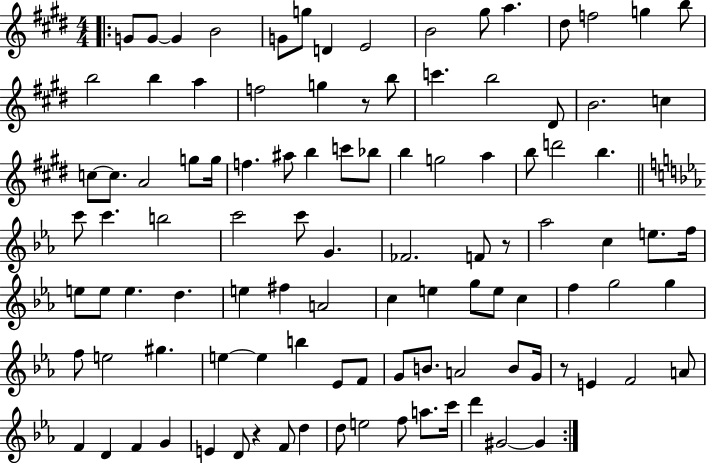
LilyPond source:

{
  \clef treble
  \numericTimeSignature
  \time 4/4
  \key e \major
  \repeat volta 2 { \bar ".|:" g'8 g'8~ g'4 b'2 | g'8 g''8 d'4 e'2 | b'2 gis''8 a''4. | dis''8 f''2 g''4 b''8 | \break b''2 b''4 a''4 | f''2 g''4 r8 b''8 | c'''4. b''2 dis'8 | b'2. c''4 | \break c''8~ c''8. a'2 g''8 g''16 | f''4. ais''8 b''4 c'''8 bes''8 | b''4 g''2 a''4 | b''8 d'''2 b''4. | \break \bar "||" \break \key ees \major c'''8 c'''4. b''2 | c'''2 c'''8 g'4. | fes'2. f'8 r8 | aes''2 c''4 e''8. f''16 | \break e''8 e''8 e''4. d''4. | e''4 fis''4 a'2 | c''4 e''4 g''8 e''8 c''4 | f''4 g''2 g''4 | \break f''8 e''2 gis''4. | e''4~ e''4 b''4 ees'8 f'8 | g'8 b'8. a'2 b'8 g'16 | r8 e'4 f'2 a'8 | \break f'4 d'4 f'4 g'4 | e'4 d'8 r4 f'8 d''4 | d''8 e''2 f''8 a''8. c'''16 | d'''4 gis'2~ gis'4 | \break }
}